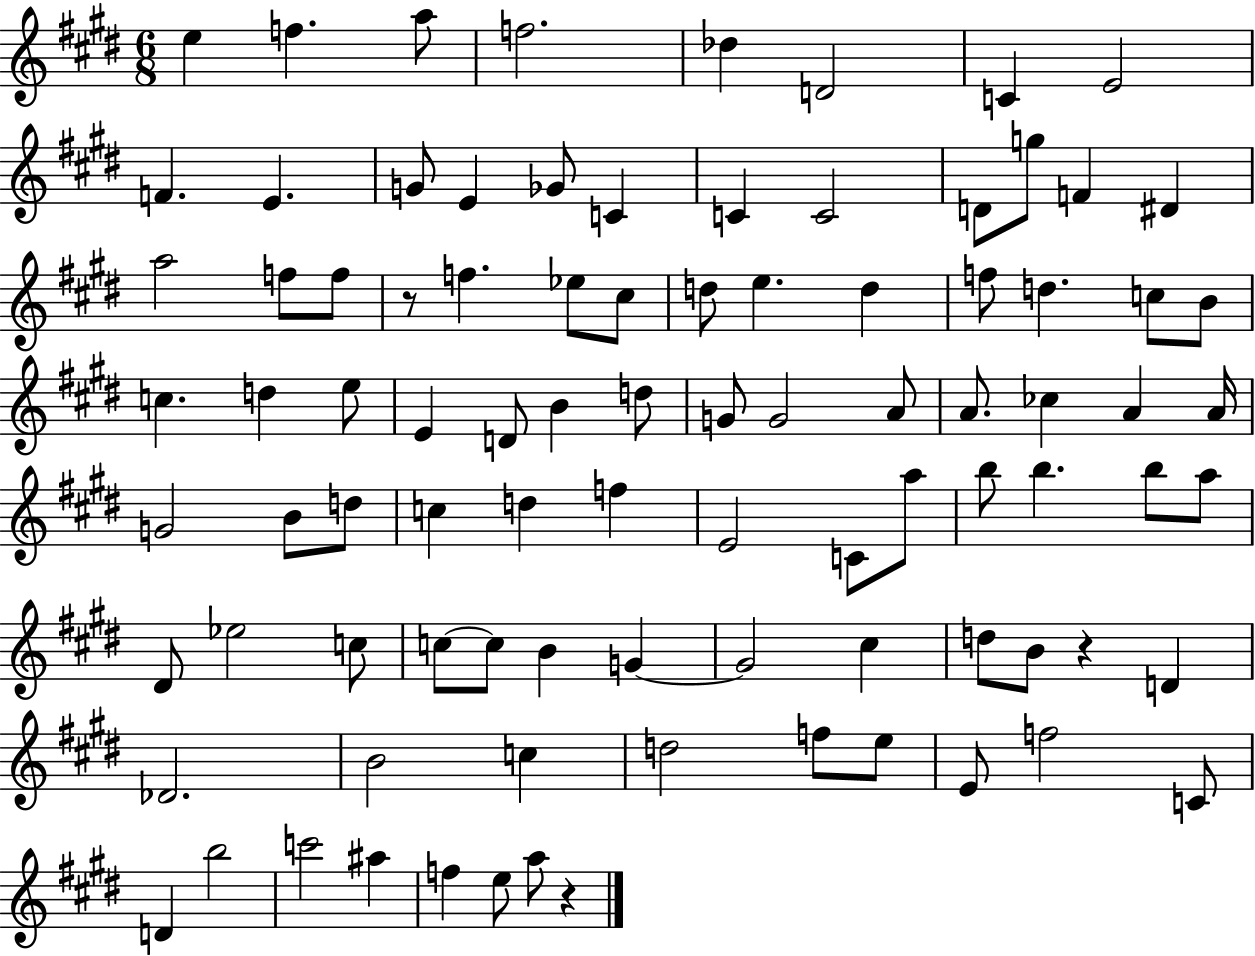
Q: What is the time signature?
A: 6/8